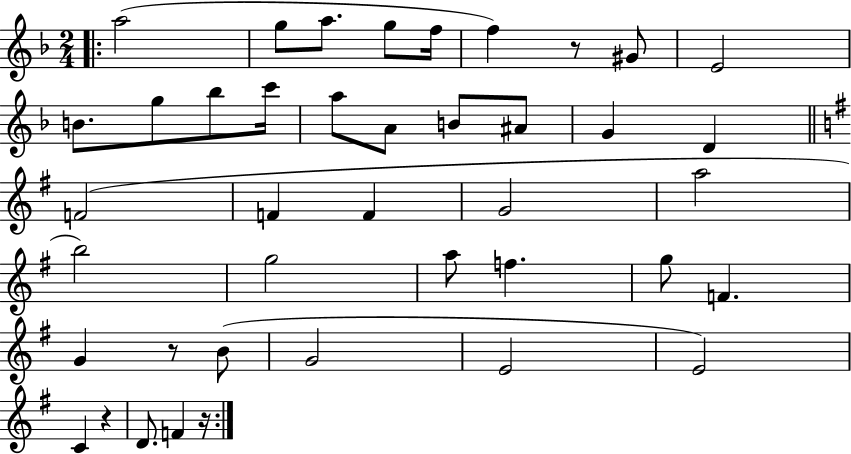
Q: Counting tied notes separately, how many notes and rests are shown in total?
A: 41